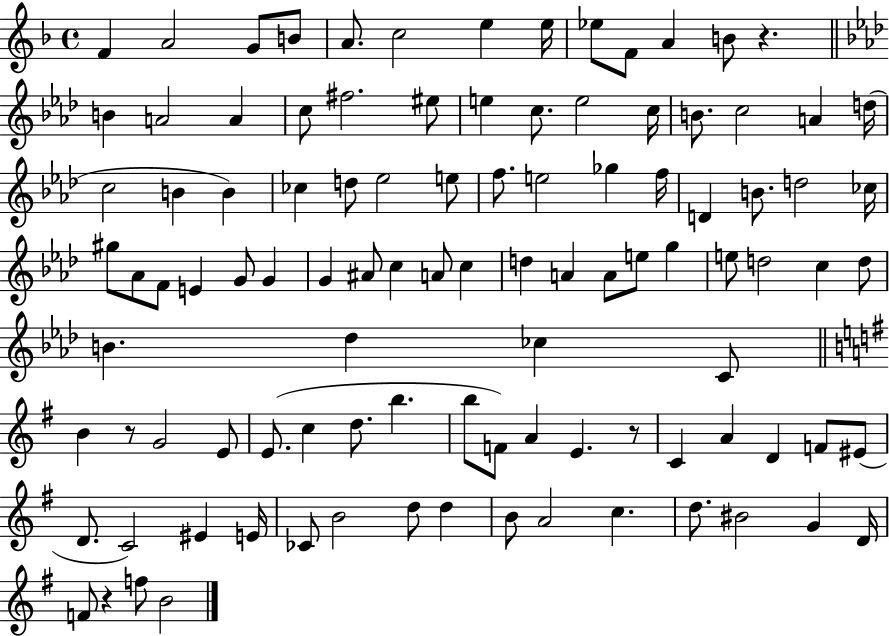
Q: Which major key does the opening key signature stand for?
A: F major